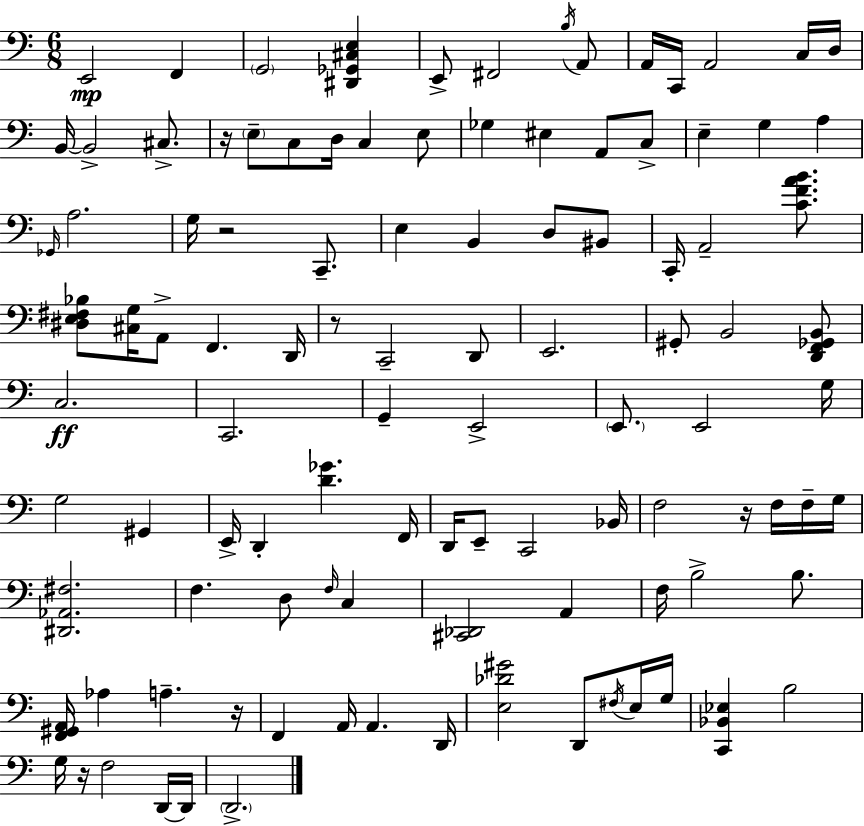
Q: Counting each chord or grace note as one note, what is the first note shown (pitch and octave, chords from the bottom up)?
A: E2